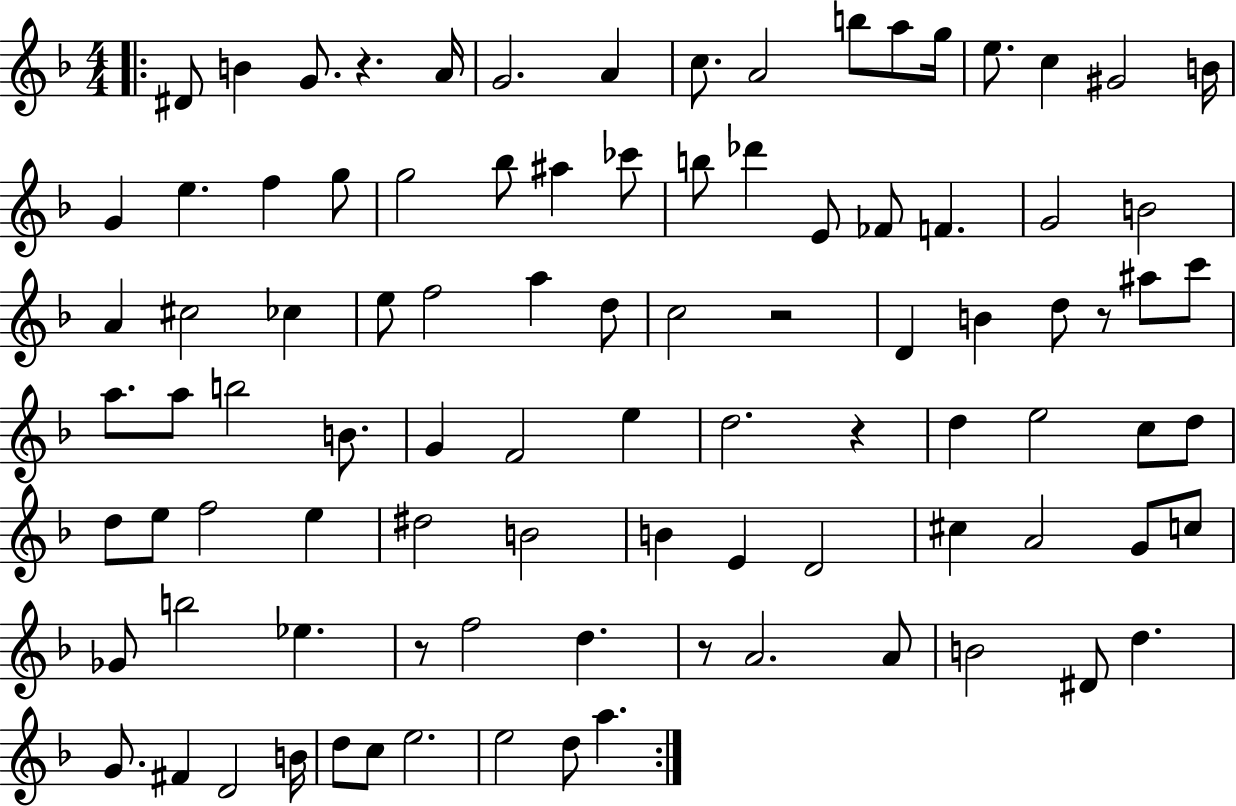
D#4/e B4/q G4/e. R/q. A4/s G4/h. A4/q C5/e. A4/h B5/e A5/e G5/s E5/e. C5/q G#4/h B4/s G4/q E5/q. F5/q G5/e G5/h Bb5/e A#5/q Cb6/e B5/e Db6/q E4/e Fb4/e F4/q. G4/h B4/h A4/q C#5/h Cb5/q E5/e F5/h A5/q D5/e C5/h R/h D4/q B4/q D5/e R/e A#5/e C6/e A5/e. A5/e B5/h B4/e. G4/q F4/h E5/q D5/h. R/q D5/q E5/h C5/e D5/e D5/e E5/e F5/h E5/q D#5/h B4/h B4/q E4/q D4/h C#5/q A4/h G4/e C5/e Gb4/e B5/h Eb5/q. R/e F5/h D5/q. R/e A4/h. A4/e B4/h D#4/e D5/q. G4/e. F#4/q D4/h B4/s D5/e C5/e E5/h. E5/h D5/e A5/q.